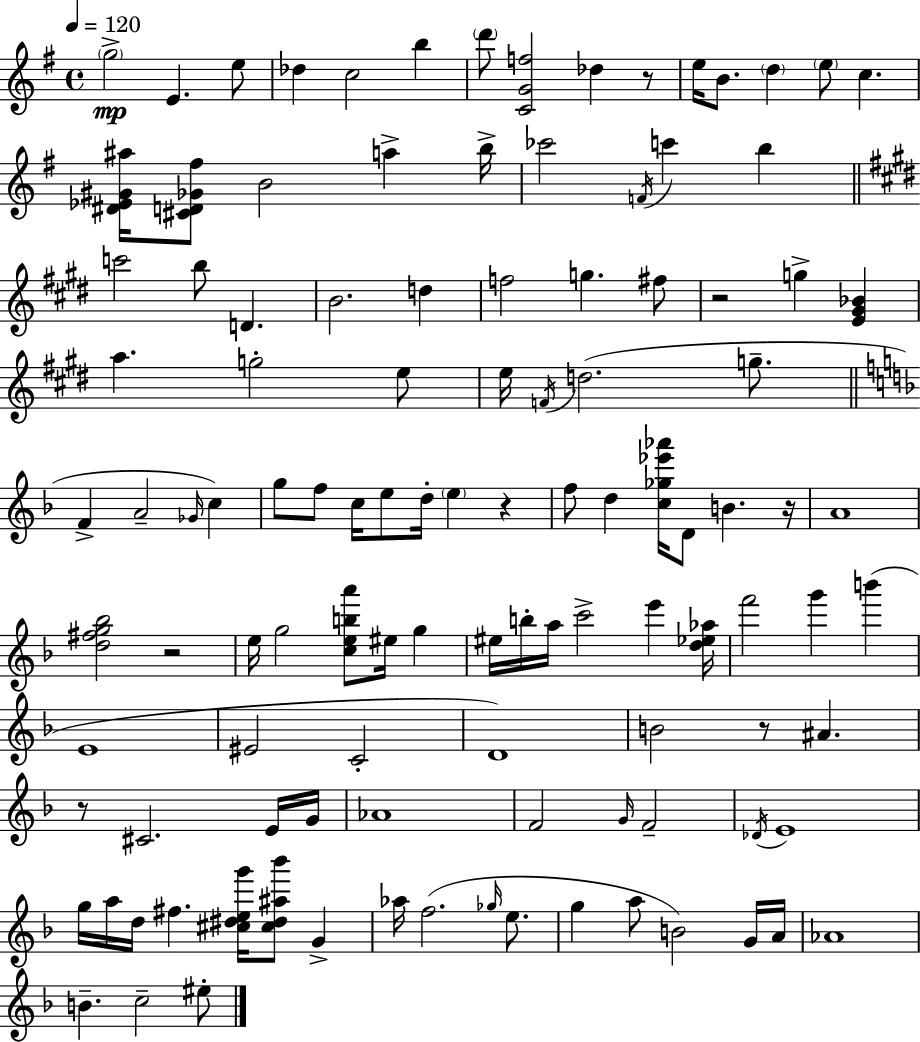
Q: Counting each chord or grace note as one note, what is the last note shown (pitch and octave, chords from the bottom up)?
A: E#5